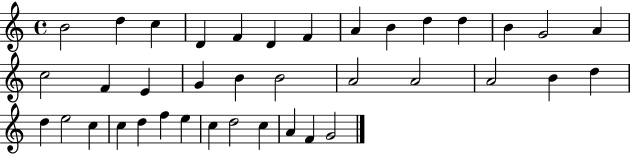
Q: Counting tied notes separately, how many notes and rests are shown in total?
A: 38